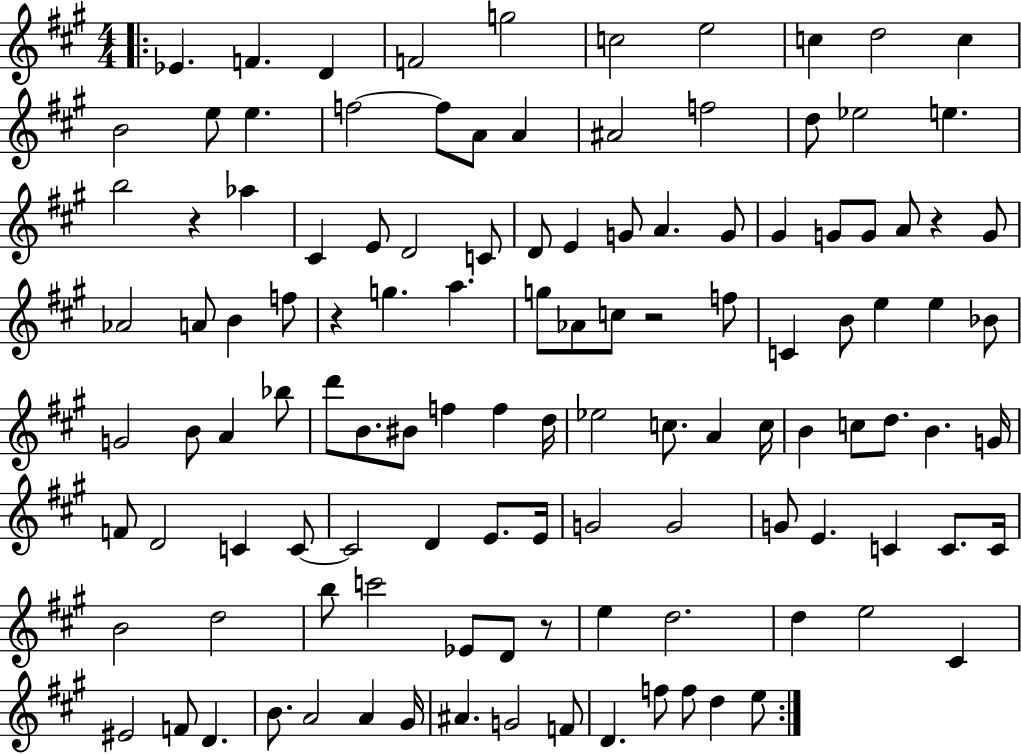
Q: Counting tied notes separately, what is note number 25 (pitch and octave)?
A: C#4